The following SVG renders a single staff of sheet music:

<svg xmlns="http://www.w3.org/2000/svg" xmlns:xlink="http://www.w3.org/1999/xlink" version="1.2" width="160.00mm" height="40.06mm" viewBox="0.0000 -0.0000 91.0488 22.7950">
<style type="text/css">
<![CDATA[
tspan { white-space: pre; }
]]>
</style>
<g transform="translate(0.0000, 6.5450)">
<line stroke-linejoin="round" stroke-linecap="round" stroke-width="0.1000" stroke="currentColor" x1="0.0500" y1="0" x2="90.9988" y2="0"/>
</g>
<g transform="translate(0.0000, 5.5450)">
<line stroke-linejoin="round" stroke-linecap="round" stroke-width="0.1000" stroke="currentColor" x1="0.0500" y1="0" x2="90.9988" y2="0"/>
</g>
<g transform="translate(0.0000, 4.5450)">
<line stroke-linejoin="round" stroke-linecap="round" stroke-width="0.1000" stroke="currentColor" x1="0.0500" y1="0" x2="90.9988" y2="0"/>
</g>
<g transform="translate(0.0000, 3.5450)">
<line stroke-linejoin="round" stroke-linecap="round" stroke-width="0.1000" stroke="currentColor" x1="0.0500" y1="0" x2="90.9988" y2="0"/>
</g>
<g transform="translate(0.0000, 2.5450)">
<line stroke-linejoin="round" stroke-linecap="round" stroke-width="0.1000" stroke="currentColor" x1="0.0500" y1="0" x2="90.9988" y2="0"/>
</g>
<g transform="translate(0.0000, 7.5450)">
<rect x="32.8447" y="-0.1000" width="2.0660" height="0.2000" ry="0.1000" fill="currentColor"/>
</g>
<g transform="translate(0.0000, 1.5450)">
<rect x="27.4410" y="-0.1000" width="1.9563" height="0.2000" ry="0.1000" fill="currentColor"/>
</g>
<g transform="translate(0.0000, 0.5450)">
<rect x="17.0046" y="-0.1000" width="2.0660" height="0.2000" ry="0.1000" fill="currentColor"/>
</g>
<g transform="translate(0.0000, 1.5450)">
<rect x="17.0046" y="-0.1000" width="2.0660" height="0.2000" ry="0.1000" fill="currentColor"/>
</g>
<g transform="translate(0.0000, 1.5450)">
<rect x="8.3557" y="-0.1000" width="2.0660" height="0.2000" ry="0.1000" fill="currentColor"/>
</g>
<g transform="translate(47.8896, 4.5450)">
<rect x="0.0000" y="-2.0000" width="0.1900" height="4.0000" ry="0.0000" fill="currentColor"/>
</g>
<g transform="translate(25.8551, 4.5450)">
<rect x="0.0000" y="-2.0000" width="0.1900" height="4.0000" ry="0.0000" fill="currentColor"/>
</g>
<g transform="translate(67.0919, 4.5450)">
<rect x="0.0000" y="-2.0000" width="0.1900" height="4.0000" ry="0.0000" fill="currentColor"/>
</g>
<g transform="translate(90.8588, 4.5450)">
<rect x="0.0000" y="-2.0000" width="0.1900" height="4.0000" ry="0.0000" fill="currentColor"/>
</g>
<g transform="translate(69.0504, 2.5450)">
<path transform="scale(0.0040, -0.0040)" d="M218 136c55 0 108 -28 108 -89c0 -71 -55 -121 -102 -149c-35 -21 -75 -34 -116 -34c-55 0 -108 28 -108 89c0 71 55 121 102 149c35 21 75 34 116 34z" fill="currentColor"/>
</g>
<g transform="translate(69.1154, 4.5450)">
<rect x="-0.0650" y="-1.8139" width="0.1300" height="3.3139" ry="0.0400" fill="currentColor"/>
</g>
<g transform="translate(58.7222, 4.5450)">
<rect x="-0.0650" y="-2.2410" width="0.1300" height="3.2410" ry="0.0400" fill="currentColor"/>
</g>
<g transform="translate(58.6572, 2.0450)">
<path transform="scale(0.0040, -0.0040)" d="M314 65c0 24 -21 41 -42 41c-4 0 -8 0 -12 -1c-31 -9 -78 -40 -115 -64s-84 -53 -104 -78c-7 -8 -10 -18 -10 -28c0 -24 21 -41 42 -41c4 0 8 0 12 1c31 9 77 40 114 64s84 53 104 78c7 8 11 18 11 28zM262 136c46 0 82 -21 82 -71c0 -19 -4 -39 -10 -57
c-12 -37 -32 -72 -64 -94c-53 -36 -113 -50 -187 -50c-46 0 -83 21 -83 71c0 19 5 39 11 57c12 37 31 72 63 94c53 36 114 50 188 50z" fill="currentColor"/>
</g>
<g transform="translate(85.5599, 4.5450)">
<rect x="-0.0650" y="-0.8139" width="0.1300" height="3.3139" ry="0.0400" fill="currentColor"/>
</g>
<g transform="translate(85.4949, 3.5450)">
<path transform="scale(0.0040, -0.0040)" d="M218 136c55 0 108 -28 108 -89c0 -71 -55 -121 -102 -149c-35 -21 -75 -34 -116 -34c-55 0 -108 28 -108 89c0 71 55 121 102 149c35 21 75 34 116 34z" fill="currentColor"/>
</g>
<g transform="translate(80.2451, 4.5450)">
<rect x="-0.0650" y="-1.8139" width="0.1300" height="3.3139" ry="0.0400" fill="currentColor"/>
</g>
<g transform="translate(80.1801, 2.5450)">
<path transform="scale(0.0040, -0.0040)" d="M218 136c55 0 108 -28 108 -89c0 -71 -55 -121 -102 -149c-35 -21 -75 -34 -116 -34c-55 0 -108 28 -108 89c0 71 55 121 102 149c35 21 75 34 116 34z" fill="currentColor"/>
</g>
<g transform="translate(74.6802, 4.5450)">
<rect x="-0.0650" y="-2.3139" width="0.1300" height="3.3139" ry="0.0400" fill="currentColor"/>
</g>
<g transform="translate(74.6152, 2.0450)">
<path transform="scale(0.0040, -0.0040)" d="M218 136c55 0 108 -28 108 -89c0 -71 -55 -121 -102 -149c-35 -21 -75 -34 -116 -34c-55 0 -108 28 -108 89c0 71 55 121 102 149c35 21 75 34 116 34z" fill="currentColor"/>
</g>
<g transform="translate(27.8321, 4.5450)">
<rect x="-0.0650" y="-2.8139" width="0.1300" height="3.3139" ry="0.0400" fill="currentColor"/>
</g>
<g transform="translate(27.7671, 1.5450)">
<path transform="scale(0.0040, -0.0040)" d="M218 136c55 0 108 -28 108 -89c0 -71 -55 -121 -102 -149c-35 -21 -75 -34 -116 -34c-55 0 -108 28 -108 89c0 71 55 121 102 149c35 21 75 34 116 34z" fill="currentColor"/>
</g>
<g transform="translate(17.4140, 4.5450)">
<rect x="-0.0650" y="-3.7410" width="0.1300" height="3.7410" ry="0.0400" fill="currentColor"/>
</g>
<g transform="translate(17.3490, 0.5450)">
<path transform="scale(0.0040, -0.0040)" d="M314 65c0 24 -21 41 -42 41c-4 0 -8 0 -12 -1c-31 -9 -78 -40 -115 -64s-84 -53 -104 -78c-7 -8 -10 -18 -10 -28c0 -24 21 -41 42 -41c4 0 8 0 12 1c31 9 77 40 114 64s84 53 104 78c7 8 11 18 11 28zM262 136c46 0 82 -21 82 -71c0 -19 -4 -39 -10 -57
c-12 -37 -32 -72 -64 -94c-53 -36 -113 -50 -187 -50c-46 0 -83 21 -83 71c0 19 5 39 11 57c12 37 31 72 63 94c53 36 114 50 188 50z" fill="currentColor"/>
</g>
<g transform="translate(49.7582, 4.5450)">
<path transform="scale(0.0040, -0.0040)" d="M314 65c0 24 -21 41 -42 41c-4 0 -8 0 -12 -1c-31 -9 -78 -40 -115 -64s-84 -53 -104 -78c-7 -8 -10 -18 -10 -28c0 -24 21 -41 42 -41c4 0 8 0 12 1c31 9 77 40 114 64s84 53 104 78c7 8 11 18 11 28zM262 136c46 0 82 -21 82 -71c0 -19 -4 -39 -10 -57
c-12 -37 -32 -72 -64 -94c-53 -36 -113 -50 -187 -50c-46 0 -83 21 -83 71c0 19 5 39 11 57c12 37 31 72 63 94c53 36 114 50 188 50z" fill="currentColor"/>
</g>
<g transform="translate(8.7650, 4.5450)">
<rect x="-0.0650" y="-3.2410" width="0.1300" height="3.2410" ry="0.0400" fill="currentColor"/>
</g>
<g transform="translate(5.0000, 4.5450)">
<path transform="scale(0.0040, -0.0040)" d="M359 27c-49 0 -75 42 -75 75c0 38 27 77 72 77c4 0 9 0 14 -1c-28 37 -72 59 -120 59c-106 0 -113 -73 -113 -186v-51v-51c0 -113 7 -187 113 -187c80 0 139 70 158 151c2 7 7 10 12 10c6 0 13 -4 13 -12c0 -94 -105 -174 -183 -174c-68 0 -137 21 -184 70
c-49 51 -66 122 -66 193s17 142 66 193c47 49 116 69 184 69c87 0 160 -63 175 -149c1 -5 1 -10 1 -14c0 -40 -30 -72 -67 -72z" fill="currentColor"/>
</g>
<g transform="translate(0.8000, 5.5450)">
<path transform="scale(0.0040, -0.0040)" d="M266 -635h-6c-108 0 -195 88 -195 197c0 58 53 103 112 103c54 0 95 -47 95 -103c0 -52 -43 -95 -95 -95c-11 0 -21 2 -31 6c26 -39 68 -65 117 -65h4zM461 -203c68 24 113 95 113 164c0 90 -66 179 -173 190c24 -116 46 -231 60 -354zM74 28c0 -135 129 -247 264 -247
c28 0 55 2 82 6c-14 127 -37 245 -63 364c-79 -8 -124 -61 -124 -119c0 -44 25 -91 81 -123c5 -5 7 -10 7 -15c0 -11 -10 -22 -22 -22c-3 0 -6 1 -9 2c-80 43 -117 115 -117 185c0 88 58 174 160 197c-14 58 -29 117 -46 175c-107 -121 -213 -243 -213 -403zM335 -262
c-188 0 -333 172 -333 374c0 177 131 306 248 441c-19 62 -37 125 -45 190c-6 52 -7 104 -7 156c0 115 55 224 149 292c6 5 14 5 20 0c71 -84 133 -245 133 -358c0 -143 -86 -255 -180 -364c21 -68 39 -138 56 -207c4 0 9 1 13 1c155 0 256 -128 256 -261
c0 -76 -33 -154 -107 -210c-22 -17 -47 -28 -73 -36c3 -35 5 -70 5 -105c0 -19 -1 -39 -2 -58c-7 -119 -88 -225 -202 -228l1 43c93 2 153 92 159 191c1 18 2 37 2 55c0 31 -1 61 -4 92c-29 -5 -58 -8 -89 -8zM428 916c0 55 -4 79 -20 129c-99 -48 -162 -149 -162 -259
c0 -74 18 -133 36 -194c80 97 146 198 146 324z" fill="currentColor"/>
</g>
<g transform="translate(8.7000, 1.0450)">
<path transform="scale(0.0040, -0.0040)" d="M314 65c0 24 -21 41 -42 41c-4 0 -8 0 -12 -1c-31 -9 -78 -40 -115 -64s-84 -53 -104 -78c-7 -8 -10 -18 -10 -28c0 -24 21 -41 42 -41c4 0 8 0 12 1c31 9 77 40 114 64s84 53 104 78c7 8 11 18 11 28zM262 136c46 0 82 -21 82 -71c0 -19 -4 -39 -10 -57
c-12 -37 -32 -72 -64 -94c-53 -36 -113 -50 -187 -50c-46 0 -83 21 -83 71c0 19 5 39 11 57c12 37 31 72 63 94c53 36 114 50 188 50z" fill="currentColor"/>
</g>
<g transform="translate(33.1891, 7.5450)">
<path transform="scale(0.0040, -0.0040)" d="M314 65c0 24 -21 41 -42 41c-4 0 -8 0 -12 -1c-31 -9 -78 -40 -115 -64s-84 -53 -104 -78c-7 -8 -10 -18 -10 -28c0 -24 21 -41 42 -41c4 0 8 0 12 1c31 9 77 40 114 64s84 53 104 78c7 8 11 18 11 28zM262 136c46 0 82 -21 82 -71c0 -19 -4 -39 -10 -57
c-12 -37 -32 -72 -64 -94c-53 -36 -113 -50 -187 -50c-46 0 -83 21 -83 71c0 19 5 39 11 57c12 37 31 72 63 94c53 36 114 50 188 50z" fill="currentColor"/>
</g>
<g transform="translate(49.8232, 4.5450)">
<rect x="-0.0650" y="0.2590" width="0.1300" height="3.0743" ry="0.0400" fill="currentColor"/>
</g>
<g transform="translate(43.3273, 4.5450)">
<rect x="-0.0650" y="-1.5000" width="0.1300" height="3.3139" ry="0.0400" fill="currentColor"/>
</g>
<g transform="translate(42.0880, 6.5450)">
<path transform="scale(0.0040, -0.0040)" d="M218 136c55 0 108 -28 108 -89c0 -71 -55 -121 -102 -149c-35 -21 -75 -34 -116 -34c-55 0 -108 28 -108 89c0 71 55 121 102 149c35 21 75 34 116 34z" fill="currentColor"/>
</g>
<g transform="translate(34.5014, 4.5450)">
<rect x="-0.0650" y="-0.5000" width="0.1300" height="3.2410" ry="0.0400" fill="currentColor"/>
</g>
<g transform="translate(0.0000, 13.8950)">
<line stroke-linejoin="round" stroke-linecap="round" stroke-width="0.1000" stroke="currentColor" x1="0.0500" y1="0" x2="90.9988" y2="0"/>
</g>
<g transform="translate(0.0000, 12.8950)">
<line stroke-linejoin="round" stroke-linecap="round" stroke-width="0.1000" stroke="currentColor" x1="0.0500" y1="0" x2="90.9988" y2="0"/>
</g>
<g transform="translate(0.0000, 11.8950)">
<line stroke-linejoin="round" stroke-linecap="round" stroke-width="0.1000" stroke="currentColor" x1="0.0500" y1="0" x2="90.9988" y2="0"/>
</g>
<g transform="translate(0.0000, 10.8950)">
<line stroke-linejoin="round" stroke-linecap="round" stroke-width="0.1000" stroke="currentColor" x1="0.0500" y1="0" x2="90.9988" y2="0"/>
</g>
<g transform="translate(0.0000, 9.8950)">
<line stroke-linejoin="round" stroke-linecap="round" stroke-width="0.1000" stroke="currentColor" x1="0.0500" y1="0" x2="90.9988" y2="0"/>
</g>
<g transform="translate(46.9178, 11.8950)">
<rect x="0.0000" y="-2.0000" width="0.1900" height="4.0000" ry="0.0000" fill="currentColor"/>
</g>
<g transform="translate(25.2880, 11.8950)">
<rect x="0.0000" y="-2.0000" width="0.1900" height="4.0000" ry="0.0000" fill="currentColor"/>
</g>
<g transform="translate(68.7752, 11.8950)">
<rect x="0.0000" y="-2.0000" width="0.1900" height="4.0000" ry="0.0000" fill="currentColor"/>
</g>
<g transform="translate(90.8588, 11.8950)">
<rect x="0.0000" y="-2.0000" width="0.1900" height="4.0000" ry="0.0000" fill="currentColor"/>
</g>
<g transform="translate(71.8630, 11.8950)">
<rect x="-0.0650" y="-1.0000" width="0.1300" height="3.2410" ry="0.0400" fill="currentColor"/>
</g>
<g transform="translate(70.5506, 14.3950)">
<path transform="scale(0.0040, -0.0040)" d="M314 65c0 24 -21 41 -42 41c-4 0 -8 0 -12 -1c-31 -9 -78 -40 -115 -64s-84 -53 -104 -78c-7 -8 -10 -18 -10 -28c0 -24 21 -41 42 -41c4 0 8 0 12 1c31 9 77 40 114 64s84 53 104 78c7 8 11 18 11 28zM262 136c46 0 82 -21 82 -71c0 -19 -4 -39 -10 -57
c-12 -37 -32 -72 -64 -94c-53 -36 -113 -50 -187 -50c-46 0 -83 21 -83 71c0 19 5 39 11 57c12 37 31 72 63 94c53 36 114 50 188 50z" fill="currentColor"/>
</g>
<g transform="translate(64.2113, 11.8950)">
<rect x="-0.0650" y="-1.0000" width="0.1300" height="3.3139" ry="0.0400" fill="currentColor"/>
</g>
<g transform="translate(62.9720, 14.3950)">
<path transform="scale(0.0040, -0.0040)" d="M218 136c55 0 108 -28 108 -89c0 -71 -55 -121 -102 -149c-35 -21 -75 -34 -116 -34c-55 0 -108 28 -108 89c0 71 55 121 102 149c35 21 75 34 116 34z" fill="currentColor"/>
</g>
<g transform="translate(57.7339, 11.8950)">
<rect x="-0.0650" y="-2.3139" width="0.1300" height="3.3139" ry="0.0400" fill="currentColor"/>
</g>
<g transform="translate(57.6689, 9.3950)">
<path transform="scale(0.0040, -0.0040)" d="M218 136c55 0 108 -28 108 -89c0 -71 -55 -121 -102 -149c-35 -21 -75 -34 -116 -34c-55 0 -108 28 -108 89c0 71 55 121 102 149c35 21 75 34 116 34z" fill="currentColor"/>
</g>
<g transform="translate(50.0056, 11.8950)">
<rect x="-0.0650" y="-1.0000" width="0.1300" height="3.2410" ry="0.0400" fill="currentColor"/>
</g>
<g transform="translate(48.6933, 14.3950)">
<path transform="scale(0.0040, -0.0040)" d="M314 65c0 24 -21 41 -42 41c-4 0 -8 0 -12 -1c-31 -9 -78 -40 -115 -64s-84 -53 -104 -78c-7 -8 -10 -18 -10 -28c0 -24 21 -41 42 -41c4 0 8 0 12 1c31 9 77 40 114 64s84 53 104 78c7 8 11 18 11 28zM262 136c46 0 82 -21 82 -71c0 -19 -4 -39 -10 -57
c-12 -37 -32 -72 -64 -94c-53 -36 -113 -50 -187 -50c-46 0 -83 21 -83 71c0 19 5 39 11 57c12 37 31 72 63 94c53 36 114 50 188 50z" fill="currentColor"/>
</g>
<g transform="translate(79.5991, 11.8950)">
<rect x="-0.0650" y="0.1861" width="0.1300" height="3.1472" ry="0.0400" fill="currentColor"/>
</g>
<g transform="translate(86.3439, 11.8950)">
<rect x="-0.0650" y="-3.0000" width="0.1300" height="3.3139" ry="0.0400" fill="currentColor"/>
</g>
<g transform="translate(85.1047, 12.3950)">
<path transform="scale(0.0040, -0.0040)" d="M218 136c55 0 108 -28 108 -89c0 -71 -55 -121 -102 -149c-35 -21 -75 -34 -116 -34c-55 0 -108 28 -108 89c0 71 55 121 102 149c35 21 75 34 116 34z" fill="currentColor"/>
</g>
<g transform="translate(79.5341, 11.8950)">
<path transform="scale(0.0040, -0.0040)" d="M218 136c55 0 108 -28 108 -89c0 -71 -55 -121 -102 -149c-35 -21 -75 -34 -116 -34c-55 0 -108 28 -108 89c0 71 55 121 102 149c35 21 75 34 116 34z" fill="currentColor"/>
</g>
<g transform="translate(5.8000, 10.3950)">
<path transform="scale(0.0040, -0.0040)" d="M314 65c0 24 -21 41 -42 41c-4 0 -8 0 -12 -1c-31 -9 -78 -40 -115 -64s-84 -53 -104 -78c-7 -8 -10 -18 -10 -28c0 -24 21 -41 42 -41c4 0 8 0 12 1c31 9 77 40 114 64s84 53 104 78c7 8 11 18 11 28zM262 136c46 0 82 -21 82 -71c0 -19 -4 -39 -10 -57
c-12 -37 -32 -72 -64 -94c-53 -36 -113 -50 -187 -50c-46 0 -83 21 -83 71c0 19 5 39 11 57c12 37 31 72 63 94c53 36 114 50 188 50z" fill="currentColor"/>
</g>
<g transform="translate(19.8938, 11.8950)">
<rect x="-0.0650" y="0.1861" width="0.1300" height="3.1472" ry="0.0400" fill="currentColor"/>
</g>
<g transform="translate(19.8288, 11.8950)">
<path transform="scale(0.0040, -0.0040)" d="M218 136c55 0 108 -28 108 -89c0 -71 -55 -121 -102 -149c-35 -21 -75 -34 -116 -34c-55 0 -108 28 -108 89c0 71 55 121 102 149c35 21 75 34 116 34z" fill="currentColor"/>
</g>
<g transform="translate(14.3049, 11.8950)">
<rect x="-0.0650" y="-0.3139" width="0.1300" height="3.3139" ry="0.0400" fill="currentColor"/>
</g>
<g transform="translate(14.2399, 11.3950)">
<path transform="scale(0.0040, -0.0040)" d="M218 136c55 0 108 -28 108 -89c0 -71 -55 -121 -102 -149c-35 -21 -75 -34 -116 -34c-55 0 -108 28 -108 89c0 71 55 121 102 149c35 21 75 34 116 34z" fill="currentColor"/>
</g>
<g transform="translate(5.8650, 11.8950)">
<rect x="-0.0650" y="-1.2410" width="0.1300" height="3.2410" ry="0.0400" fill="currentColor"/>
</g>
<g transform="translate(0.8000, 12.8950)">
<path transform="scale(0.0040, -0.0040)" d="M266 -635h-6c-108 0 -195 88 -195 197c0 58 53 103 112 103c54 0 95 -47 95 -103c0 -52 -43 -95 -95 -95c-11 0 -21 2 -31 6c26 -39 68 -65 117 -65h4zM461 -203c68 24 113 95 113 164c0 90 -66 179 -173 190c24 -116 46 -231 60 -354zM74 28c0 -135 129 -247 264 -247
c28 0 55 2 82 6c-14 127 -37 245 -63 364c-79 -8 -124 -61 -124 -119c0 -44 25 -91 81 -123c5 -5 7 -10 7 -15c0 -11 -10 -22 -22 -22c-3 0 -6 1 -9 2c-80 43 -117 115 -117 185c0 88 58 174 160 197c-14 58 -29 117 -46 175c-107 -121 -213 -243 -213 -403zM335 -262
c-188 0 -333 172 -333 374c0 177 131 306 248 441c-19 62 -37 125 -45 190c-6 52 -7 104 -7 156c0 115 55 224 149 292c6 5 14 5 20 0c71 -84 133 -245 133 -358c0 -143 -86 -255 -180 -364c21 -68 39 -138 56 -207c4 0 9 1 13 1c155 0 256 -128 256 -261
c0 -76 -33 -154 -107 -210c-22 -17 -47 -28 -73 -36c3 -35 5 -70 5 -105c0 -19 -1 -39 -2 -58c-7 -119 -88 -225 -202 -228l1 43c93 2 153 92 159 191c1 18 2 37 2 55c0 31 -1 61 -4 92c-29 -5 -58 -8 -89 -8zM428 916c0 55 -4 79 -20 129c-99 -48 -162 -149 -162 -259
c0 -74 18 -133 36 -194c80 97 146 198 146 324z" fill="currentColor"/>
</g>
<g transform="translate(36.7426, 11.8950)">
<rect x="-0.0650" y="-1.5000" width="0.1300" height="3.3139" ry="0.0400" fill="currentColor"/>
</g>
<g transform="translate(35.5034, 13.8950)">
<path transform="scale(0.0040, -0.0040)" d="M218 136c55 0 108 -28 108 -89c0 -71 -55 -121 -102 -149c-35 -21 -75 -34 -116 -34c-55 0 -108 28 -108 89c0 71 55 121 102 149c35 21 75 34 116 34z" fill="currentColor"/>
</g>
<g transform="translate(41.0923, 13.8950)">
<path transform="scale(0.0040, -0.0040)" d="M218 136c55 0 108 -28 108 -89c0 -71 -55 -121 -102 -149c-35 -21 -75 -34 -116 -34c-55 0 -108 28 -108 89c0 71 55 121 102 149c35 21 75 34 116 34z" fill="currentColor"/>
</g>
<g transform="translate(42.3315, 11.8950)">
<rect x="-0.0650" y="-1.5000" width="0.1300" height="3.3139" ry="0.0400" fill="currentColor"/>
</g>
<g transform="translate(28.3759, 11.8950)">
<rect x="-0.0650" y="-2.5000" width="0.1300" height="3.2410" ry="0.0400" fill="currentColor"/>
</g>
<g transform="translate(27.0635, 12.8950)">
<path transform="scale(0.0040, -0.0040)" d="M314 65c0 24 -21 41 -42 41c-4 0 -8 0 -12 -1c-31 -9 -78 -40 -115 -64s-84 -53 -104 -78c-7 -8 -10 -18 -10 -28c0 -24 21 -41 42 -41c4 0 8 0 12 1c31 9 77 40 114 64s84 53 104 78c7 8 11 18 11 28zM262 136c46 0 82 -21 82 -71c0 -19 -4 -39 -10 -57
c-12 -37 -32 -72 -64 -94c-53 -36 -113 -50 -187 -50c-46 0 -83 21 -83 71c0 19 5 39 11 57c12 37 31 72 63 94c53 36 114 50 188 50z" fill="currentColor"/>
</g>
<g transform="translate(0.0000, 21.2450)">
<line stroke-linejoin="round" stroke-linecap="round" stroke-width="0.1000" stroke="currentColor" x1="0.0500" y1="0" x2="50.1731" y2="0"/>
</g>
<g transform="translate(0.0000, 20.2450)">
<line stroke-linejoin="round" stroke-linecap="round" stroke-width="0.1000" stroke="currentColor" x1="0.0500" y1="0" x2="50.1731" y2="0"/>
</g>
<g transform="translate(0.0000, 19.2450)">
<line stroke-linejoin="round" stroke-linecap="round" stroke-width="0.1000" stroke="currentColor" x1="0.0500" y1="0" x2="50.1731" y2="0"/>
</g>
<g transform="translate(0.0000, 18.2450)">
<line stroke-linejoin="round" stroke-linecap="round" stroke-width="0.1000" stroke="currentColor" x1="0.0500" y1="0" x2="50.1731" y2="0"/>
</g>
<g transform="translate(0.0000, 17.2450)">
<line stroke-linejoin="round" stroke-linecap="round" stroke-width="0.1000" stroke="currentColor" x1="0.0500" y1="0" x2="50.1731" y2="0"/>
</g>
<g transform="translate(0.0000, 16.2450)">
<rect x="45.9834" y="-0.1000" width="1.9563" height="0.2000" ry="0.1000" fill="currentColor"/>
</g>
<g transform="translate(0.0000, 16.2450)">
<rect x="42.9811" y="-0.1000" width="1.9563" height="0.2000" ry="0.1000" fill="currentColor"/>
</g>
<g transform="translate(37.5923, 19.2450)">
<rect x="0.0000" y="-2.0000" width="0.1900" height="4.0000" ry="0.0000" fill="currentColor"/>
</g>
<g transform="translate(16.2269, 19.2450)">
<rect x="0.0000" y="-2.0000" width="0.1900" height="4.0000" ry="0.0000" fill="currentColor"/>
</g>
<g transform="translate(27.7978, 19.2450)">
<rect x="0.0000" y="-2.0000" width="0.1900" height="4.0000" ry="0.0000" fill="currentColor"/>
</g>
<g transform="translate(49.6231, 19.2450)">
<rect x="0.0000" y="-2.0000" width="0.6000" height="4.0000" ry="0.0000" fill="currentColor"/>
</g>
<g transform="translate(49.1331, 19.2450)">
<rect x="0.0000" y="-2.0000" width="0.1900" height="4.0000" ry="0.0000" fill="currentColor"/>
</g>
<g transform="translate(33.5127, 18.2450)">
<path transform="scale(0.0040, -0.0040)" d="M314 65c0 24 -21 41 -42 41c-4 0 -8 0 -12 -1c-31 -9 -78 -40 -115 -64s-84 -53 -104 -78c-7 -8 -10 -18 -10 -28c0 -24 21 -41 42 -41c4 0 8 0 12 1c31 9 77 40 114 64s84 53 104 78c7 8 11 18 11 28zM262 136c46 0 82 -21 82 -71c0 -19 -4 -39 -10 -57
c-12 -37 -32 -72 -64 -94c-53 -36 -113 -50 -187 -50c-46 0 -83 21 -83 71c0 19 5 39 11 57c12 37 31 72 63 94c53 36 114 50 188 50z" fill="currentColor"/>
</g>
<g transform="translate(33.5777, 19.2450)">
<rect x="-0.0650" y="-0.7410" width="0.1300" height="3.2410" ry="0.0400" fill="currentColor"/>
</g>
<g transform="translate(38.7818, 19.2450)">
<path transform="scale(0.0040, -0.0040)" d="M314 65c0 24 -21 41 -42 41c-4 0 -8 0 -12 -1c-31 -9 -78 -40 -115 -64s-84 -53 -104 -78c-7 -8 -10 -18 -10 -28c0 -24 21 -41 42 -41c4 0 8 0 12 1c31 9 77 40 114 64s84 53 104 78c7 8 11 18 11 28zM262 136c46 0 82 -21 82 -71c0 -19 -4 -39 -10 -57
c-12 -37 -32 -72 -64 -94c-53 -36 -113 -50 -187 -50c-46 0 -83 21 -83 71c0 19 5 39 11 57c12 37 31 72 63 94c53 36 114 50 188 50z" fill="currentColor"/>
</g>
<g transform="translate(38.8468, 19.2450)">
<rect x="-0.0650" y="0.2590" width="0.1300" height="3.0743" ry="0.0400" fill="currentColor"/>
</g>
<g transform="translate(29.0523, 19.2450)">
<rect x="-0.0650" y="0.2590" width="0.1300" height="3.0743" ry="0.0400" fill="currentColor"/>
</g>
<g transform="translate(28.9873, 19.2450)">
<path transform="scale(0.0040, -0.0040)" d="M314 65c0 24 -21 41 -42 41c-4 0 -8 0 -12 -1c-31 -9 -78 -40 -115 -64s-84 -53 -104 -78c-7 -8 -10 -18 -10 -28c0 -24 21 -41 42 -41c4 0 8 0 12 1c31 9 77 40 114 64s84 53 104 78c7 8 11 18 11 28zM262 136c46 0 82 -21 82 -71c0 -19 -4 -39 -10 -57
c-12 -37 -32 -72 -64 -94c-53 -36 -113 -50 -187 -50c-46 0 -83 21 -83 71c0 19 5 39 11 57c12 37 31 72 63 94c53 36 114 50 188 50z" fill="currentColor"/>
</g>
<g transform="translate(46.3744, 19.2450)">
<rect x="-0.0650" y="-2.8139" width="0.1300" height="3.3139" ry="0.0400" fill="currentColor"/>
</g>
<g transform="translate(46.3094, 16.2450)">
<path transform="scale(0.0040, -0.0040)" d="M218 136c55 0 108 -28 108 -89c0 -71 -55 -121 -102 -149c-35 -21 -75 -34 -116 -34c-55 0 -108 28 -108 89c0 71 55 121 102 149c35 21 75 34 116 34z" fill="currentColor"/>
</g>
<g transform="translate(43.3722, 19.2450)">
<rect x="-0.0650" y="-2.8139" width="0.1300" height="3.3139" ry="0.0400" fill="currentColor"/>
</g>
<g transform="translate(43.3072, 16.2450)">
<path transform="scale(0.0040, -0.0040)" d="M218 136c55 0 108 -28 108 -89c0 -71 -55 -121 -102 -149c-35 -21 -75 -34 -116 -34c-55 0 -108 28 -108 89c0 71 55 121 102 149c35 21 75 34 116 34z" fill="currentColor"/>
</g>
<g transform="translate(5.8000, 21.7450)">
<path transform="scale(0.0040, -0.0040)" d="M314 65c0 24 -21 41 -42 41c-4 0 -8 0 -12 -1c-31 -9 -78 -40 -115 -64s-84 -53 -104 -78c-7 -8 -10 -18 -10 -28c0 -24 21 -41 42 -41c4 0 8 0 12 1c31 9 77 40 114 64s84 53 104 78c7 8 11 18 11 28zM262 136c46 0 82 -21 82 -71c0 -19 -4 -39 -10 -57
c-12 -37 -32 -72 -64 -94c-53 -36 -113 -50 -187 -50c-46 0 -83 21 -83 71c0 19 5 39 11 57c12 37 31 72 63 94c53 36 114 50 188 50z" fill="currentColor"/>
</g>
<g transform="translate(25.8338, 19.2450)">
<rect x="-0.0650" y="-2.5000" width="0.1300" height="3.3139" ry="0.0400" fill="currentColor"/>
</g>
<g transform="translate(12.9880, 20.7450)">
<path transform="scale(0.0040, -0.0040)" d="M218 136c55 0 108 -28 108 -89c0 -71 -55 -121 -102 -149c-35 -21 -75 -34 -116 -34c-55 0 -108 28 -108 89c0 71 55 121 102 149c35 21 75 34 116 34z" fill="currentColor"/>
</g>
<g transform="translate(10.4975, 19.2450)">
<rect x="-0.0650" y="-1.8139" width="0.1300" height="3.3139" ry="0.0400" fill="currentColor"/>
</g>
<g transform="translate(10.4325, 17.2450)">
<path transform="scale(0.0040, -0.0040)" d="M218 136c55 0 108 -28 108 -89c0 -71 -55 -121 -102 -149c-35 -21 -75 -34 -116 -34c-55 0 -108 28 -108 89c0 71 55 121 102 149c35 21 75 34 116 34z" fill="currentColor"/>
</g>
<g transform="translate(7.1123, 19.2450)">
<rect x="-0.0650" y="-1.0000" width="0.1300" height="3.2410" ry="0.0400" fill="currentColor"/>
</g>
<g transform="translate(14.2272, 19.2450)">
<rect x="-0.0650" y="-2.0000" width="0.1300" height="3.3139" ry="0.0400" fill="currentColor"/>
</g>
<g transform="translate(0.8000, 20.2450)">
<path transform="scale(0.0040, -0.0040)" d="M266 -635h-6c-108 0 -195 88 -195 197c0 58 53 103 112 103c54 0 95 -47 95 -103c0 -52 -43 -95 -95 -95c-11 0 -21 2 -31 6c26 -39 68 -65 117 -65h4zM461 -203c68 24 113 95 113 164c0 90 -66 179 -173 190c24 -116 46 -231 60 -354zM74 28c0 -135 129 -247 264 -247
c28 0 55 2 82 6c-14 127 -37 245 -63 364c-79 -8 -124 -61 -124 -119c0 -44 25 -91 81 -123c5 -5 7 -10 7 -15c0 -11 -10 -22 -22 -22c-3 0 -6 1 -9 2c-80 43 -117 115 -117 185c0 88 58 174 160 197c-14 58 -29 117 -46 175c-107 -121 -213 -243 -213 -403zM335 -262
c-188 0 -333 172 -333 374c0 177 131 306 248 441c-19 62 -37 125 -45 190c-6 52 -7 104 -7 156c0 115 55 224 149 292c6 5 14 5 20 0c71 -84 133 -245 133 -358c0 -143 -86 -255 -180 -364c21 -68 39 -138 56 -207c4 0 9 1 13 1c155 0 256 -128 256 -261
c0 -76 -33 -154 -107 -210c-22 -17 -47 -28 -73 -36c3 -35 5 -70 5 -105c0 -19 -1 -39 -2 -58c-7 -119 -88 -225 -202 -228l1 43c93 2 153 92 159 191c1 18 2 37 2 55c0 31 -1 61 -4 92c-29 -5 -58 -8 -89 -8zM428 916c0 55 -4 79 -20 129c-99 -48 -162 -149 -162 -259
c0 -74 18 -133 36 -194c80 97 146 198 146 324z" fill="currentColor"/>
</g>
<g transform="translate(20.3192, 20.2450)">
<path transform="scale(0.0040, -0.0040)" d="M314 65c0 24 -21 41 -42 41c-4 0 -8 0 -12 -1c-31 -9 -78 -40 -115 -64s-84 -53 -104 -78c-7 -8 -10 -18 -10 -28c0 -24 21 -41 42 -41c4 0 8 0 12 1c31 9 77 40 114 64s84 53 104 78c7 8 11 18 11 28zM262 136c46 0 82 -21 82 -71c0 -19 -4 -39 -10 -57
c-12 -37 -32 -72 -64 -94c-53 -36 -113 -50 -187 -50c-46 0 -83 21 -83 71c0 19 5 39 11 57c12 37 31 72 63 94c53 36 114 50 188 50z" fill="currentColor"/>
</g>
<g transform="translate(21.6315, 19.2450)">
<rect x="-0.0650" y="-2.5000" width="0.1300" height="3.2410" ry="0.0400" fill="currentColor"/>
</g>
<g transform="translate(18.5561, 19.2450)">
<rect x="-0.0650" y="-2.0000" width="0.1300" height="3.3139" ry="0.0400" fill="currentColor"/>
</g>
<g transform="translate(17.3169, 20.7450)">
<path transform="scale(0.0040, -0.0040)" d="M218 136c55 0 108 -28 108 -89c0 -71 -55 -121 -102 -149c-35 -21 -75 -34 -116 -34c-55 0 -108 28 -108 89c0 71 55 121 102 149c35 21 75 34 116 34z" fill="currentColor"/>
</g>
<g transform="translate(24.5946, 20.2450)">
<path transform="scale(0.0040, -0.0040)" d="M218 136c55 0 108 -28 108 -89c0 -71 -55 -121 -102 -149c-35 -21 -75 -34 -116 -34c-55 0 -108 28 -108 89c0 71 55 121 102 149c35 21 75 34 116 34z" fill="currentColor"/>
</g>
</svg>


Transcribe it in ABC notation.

X:1
T:
M:C
L:1/8
K:C
b4 c'4 | a2 C4 E2 | B4 g4 | f2 g2 f2 d2 |
e4 c2 B2 | G4 E2 E2 | D4 g2 D2 | D4 B2 A2 |
D4 f2 F2 | F2 G4 G2 | B4 d4 | B4 a2 a2 |]